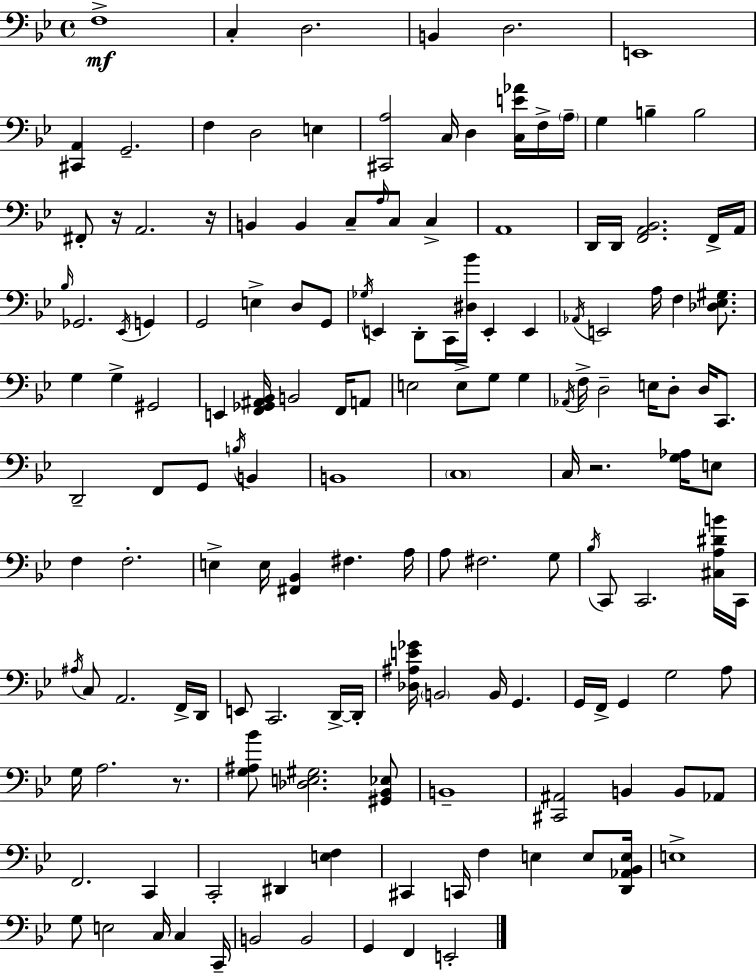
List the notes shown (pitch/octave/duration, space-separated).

F3/w C3/q D3/h. B2/q D3/h. E2/w [C#2,A2]/q G2/h. F3/q D3/h E3/q [C#2,A3]/h C3/s D3/q [C3,E4,Ab4]/s F3/s A3/s G3/q B3/q B3/h F#2/e R/s A2/h. R/s B2/q B2/q C3/e {A3/s} C3/e C3/q A2/w D2/s D2/s [F2,A2,Bb2]/h. F2/s A2/s {Bb3/s} Gb2/h. {Eb2/s} G2/q G2/h E3/q D3/e G2/e {Gb3/s} E2/q D2/e C2/s [D#3,Bb4]/s E2/q E2/q {Ab2/s} E2/h A3/s F3/q [Db3,Eb3,G#3]/e. G3/q G3/q G#2/h E2/q [F2,Gb2,A#2,Bb2]/s B2/h F2/s A2/e E3/h E3/e G3/e G3/q {Ab2/s} F3/s D3/h E3/s D3/e D3/s C2/e. D2/h F2/e G2/e {B3/s} B2/q B2/w C3/w C3/s R/h. [G3,Ab3]/s E3/e F3/q F3/h. E3/q E3/s [F#2,Bb2]/q F#3/q. A3/s A3/e F#3/h. G3/e {Bb3/s} C2/e C2/h. [C#3,A3,D#4,B4]/s C2/s {A#3/s} C3/e A2/h. F2/s D2/s E2/e C2/h. D2/s D2/s [Db3,A#3,E4,Gb4]/s B2/h B2/s G2/q. G2/s F2/s G2/q G3/h A3/e G3/s A3/h. R/e. [G3,A#3,Bb4]/e [Db3,E3,G#3]/h. [G#2,Bb2,Eb3]/e B2/w [C#2,A#2]/h B2/q B2/e Ab2/e F2/h. C2/q C2/h D#2/q [E3,F3]/q C#2/q C2/s F3/q E3/q E3/e [D2,Ab2,Bb2,E3]/s E3/w G3/e E3/h C3/s C3/q C2/s B2/h B2/h G2/q F2/q E2/h